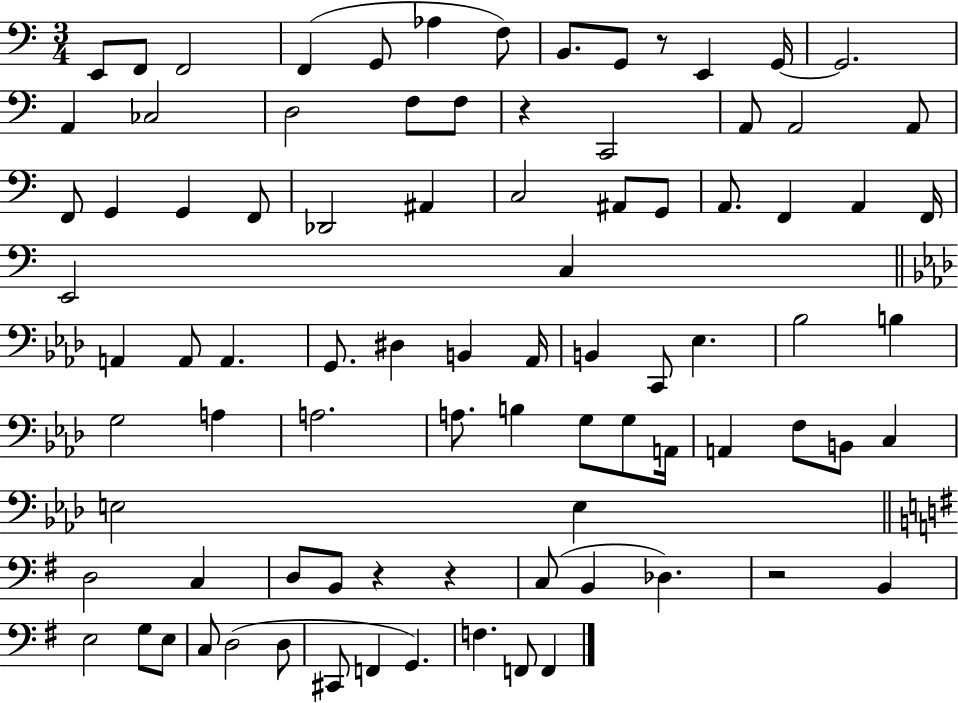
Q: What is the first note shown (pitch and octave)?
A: E2